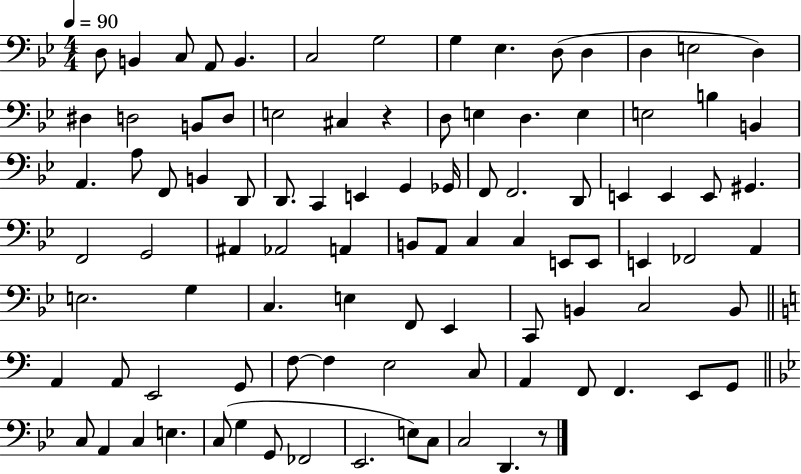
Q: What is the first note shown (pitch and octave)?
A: D3